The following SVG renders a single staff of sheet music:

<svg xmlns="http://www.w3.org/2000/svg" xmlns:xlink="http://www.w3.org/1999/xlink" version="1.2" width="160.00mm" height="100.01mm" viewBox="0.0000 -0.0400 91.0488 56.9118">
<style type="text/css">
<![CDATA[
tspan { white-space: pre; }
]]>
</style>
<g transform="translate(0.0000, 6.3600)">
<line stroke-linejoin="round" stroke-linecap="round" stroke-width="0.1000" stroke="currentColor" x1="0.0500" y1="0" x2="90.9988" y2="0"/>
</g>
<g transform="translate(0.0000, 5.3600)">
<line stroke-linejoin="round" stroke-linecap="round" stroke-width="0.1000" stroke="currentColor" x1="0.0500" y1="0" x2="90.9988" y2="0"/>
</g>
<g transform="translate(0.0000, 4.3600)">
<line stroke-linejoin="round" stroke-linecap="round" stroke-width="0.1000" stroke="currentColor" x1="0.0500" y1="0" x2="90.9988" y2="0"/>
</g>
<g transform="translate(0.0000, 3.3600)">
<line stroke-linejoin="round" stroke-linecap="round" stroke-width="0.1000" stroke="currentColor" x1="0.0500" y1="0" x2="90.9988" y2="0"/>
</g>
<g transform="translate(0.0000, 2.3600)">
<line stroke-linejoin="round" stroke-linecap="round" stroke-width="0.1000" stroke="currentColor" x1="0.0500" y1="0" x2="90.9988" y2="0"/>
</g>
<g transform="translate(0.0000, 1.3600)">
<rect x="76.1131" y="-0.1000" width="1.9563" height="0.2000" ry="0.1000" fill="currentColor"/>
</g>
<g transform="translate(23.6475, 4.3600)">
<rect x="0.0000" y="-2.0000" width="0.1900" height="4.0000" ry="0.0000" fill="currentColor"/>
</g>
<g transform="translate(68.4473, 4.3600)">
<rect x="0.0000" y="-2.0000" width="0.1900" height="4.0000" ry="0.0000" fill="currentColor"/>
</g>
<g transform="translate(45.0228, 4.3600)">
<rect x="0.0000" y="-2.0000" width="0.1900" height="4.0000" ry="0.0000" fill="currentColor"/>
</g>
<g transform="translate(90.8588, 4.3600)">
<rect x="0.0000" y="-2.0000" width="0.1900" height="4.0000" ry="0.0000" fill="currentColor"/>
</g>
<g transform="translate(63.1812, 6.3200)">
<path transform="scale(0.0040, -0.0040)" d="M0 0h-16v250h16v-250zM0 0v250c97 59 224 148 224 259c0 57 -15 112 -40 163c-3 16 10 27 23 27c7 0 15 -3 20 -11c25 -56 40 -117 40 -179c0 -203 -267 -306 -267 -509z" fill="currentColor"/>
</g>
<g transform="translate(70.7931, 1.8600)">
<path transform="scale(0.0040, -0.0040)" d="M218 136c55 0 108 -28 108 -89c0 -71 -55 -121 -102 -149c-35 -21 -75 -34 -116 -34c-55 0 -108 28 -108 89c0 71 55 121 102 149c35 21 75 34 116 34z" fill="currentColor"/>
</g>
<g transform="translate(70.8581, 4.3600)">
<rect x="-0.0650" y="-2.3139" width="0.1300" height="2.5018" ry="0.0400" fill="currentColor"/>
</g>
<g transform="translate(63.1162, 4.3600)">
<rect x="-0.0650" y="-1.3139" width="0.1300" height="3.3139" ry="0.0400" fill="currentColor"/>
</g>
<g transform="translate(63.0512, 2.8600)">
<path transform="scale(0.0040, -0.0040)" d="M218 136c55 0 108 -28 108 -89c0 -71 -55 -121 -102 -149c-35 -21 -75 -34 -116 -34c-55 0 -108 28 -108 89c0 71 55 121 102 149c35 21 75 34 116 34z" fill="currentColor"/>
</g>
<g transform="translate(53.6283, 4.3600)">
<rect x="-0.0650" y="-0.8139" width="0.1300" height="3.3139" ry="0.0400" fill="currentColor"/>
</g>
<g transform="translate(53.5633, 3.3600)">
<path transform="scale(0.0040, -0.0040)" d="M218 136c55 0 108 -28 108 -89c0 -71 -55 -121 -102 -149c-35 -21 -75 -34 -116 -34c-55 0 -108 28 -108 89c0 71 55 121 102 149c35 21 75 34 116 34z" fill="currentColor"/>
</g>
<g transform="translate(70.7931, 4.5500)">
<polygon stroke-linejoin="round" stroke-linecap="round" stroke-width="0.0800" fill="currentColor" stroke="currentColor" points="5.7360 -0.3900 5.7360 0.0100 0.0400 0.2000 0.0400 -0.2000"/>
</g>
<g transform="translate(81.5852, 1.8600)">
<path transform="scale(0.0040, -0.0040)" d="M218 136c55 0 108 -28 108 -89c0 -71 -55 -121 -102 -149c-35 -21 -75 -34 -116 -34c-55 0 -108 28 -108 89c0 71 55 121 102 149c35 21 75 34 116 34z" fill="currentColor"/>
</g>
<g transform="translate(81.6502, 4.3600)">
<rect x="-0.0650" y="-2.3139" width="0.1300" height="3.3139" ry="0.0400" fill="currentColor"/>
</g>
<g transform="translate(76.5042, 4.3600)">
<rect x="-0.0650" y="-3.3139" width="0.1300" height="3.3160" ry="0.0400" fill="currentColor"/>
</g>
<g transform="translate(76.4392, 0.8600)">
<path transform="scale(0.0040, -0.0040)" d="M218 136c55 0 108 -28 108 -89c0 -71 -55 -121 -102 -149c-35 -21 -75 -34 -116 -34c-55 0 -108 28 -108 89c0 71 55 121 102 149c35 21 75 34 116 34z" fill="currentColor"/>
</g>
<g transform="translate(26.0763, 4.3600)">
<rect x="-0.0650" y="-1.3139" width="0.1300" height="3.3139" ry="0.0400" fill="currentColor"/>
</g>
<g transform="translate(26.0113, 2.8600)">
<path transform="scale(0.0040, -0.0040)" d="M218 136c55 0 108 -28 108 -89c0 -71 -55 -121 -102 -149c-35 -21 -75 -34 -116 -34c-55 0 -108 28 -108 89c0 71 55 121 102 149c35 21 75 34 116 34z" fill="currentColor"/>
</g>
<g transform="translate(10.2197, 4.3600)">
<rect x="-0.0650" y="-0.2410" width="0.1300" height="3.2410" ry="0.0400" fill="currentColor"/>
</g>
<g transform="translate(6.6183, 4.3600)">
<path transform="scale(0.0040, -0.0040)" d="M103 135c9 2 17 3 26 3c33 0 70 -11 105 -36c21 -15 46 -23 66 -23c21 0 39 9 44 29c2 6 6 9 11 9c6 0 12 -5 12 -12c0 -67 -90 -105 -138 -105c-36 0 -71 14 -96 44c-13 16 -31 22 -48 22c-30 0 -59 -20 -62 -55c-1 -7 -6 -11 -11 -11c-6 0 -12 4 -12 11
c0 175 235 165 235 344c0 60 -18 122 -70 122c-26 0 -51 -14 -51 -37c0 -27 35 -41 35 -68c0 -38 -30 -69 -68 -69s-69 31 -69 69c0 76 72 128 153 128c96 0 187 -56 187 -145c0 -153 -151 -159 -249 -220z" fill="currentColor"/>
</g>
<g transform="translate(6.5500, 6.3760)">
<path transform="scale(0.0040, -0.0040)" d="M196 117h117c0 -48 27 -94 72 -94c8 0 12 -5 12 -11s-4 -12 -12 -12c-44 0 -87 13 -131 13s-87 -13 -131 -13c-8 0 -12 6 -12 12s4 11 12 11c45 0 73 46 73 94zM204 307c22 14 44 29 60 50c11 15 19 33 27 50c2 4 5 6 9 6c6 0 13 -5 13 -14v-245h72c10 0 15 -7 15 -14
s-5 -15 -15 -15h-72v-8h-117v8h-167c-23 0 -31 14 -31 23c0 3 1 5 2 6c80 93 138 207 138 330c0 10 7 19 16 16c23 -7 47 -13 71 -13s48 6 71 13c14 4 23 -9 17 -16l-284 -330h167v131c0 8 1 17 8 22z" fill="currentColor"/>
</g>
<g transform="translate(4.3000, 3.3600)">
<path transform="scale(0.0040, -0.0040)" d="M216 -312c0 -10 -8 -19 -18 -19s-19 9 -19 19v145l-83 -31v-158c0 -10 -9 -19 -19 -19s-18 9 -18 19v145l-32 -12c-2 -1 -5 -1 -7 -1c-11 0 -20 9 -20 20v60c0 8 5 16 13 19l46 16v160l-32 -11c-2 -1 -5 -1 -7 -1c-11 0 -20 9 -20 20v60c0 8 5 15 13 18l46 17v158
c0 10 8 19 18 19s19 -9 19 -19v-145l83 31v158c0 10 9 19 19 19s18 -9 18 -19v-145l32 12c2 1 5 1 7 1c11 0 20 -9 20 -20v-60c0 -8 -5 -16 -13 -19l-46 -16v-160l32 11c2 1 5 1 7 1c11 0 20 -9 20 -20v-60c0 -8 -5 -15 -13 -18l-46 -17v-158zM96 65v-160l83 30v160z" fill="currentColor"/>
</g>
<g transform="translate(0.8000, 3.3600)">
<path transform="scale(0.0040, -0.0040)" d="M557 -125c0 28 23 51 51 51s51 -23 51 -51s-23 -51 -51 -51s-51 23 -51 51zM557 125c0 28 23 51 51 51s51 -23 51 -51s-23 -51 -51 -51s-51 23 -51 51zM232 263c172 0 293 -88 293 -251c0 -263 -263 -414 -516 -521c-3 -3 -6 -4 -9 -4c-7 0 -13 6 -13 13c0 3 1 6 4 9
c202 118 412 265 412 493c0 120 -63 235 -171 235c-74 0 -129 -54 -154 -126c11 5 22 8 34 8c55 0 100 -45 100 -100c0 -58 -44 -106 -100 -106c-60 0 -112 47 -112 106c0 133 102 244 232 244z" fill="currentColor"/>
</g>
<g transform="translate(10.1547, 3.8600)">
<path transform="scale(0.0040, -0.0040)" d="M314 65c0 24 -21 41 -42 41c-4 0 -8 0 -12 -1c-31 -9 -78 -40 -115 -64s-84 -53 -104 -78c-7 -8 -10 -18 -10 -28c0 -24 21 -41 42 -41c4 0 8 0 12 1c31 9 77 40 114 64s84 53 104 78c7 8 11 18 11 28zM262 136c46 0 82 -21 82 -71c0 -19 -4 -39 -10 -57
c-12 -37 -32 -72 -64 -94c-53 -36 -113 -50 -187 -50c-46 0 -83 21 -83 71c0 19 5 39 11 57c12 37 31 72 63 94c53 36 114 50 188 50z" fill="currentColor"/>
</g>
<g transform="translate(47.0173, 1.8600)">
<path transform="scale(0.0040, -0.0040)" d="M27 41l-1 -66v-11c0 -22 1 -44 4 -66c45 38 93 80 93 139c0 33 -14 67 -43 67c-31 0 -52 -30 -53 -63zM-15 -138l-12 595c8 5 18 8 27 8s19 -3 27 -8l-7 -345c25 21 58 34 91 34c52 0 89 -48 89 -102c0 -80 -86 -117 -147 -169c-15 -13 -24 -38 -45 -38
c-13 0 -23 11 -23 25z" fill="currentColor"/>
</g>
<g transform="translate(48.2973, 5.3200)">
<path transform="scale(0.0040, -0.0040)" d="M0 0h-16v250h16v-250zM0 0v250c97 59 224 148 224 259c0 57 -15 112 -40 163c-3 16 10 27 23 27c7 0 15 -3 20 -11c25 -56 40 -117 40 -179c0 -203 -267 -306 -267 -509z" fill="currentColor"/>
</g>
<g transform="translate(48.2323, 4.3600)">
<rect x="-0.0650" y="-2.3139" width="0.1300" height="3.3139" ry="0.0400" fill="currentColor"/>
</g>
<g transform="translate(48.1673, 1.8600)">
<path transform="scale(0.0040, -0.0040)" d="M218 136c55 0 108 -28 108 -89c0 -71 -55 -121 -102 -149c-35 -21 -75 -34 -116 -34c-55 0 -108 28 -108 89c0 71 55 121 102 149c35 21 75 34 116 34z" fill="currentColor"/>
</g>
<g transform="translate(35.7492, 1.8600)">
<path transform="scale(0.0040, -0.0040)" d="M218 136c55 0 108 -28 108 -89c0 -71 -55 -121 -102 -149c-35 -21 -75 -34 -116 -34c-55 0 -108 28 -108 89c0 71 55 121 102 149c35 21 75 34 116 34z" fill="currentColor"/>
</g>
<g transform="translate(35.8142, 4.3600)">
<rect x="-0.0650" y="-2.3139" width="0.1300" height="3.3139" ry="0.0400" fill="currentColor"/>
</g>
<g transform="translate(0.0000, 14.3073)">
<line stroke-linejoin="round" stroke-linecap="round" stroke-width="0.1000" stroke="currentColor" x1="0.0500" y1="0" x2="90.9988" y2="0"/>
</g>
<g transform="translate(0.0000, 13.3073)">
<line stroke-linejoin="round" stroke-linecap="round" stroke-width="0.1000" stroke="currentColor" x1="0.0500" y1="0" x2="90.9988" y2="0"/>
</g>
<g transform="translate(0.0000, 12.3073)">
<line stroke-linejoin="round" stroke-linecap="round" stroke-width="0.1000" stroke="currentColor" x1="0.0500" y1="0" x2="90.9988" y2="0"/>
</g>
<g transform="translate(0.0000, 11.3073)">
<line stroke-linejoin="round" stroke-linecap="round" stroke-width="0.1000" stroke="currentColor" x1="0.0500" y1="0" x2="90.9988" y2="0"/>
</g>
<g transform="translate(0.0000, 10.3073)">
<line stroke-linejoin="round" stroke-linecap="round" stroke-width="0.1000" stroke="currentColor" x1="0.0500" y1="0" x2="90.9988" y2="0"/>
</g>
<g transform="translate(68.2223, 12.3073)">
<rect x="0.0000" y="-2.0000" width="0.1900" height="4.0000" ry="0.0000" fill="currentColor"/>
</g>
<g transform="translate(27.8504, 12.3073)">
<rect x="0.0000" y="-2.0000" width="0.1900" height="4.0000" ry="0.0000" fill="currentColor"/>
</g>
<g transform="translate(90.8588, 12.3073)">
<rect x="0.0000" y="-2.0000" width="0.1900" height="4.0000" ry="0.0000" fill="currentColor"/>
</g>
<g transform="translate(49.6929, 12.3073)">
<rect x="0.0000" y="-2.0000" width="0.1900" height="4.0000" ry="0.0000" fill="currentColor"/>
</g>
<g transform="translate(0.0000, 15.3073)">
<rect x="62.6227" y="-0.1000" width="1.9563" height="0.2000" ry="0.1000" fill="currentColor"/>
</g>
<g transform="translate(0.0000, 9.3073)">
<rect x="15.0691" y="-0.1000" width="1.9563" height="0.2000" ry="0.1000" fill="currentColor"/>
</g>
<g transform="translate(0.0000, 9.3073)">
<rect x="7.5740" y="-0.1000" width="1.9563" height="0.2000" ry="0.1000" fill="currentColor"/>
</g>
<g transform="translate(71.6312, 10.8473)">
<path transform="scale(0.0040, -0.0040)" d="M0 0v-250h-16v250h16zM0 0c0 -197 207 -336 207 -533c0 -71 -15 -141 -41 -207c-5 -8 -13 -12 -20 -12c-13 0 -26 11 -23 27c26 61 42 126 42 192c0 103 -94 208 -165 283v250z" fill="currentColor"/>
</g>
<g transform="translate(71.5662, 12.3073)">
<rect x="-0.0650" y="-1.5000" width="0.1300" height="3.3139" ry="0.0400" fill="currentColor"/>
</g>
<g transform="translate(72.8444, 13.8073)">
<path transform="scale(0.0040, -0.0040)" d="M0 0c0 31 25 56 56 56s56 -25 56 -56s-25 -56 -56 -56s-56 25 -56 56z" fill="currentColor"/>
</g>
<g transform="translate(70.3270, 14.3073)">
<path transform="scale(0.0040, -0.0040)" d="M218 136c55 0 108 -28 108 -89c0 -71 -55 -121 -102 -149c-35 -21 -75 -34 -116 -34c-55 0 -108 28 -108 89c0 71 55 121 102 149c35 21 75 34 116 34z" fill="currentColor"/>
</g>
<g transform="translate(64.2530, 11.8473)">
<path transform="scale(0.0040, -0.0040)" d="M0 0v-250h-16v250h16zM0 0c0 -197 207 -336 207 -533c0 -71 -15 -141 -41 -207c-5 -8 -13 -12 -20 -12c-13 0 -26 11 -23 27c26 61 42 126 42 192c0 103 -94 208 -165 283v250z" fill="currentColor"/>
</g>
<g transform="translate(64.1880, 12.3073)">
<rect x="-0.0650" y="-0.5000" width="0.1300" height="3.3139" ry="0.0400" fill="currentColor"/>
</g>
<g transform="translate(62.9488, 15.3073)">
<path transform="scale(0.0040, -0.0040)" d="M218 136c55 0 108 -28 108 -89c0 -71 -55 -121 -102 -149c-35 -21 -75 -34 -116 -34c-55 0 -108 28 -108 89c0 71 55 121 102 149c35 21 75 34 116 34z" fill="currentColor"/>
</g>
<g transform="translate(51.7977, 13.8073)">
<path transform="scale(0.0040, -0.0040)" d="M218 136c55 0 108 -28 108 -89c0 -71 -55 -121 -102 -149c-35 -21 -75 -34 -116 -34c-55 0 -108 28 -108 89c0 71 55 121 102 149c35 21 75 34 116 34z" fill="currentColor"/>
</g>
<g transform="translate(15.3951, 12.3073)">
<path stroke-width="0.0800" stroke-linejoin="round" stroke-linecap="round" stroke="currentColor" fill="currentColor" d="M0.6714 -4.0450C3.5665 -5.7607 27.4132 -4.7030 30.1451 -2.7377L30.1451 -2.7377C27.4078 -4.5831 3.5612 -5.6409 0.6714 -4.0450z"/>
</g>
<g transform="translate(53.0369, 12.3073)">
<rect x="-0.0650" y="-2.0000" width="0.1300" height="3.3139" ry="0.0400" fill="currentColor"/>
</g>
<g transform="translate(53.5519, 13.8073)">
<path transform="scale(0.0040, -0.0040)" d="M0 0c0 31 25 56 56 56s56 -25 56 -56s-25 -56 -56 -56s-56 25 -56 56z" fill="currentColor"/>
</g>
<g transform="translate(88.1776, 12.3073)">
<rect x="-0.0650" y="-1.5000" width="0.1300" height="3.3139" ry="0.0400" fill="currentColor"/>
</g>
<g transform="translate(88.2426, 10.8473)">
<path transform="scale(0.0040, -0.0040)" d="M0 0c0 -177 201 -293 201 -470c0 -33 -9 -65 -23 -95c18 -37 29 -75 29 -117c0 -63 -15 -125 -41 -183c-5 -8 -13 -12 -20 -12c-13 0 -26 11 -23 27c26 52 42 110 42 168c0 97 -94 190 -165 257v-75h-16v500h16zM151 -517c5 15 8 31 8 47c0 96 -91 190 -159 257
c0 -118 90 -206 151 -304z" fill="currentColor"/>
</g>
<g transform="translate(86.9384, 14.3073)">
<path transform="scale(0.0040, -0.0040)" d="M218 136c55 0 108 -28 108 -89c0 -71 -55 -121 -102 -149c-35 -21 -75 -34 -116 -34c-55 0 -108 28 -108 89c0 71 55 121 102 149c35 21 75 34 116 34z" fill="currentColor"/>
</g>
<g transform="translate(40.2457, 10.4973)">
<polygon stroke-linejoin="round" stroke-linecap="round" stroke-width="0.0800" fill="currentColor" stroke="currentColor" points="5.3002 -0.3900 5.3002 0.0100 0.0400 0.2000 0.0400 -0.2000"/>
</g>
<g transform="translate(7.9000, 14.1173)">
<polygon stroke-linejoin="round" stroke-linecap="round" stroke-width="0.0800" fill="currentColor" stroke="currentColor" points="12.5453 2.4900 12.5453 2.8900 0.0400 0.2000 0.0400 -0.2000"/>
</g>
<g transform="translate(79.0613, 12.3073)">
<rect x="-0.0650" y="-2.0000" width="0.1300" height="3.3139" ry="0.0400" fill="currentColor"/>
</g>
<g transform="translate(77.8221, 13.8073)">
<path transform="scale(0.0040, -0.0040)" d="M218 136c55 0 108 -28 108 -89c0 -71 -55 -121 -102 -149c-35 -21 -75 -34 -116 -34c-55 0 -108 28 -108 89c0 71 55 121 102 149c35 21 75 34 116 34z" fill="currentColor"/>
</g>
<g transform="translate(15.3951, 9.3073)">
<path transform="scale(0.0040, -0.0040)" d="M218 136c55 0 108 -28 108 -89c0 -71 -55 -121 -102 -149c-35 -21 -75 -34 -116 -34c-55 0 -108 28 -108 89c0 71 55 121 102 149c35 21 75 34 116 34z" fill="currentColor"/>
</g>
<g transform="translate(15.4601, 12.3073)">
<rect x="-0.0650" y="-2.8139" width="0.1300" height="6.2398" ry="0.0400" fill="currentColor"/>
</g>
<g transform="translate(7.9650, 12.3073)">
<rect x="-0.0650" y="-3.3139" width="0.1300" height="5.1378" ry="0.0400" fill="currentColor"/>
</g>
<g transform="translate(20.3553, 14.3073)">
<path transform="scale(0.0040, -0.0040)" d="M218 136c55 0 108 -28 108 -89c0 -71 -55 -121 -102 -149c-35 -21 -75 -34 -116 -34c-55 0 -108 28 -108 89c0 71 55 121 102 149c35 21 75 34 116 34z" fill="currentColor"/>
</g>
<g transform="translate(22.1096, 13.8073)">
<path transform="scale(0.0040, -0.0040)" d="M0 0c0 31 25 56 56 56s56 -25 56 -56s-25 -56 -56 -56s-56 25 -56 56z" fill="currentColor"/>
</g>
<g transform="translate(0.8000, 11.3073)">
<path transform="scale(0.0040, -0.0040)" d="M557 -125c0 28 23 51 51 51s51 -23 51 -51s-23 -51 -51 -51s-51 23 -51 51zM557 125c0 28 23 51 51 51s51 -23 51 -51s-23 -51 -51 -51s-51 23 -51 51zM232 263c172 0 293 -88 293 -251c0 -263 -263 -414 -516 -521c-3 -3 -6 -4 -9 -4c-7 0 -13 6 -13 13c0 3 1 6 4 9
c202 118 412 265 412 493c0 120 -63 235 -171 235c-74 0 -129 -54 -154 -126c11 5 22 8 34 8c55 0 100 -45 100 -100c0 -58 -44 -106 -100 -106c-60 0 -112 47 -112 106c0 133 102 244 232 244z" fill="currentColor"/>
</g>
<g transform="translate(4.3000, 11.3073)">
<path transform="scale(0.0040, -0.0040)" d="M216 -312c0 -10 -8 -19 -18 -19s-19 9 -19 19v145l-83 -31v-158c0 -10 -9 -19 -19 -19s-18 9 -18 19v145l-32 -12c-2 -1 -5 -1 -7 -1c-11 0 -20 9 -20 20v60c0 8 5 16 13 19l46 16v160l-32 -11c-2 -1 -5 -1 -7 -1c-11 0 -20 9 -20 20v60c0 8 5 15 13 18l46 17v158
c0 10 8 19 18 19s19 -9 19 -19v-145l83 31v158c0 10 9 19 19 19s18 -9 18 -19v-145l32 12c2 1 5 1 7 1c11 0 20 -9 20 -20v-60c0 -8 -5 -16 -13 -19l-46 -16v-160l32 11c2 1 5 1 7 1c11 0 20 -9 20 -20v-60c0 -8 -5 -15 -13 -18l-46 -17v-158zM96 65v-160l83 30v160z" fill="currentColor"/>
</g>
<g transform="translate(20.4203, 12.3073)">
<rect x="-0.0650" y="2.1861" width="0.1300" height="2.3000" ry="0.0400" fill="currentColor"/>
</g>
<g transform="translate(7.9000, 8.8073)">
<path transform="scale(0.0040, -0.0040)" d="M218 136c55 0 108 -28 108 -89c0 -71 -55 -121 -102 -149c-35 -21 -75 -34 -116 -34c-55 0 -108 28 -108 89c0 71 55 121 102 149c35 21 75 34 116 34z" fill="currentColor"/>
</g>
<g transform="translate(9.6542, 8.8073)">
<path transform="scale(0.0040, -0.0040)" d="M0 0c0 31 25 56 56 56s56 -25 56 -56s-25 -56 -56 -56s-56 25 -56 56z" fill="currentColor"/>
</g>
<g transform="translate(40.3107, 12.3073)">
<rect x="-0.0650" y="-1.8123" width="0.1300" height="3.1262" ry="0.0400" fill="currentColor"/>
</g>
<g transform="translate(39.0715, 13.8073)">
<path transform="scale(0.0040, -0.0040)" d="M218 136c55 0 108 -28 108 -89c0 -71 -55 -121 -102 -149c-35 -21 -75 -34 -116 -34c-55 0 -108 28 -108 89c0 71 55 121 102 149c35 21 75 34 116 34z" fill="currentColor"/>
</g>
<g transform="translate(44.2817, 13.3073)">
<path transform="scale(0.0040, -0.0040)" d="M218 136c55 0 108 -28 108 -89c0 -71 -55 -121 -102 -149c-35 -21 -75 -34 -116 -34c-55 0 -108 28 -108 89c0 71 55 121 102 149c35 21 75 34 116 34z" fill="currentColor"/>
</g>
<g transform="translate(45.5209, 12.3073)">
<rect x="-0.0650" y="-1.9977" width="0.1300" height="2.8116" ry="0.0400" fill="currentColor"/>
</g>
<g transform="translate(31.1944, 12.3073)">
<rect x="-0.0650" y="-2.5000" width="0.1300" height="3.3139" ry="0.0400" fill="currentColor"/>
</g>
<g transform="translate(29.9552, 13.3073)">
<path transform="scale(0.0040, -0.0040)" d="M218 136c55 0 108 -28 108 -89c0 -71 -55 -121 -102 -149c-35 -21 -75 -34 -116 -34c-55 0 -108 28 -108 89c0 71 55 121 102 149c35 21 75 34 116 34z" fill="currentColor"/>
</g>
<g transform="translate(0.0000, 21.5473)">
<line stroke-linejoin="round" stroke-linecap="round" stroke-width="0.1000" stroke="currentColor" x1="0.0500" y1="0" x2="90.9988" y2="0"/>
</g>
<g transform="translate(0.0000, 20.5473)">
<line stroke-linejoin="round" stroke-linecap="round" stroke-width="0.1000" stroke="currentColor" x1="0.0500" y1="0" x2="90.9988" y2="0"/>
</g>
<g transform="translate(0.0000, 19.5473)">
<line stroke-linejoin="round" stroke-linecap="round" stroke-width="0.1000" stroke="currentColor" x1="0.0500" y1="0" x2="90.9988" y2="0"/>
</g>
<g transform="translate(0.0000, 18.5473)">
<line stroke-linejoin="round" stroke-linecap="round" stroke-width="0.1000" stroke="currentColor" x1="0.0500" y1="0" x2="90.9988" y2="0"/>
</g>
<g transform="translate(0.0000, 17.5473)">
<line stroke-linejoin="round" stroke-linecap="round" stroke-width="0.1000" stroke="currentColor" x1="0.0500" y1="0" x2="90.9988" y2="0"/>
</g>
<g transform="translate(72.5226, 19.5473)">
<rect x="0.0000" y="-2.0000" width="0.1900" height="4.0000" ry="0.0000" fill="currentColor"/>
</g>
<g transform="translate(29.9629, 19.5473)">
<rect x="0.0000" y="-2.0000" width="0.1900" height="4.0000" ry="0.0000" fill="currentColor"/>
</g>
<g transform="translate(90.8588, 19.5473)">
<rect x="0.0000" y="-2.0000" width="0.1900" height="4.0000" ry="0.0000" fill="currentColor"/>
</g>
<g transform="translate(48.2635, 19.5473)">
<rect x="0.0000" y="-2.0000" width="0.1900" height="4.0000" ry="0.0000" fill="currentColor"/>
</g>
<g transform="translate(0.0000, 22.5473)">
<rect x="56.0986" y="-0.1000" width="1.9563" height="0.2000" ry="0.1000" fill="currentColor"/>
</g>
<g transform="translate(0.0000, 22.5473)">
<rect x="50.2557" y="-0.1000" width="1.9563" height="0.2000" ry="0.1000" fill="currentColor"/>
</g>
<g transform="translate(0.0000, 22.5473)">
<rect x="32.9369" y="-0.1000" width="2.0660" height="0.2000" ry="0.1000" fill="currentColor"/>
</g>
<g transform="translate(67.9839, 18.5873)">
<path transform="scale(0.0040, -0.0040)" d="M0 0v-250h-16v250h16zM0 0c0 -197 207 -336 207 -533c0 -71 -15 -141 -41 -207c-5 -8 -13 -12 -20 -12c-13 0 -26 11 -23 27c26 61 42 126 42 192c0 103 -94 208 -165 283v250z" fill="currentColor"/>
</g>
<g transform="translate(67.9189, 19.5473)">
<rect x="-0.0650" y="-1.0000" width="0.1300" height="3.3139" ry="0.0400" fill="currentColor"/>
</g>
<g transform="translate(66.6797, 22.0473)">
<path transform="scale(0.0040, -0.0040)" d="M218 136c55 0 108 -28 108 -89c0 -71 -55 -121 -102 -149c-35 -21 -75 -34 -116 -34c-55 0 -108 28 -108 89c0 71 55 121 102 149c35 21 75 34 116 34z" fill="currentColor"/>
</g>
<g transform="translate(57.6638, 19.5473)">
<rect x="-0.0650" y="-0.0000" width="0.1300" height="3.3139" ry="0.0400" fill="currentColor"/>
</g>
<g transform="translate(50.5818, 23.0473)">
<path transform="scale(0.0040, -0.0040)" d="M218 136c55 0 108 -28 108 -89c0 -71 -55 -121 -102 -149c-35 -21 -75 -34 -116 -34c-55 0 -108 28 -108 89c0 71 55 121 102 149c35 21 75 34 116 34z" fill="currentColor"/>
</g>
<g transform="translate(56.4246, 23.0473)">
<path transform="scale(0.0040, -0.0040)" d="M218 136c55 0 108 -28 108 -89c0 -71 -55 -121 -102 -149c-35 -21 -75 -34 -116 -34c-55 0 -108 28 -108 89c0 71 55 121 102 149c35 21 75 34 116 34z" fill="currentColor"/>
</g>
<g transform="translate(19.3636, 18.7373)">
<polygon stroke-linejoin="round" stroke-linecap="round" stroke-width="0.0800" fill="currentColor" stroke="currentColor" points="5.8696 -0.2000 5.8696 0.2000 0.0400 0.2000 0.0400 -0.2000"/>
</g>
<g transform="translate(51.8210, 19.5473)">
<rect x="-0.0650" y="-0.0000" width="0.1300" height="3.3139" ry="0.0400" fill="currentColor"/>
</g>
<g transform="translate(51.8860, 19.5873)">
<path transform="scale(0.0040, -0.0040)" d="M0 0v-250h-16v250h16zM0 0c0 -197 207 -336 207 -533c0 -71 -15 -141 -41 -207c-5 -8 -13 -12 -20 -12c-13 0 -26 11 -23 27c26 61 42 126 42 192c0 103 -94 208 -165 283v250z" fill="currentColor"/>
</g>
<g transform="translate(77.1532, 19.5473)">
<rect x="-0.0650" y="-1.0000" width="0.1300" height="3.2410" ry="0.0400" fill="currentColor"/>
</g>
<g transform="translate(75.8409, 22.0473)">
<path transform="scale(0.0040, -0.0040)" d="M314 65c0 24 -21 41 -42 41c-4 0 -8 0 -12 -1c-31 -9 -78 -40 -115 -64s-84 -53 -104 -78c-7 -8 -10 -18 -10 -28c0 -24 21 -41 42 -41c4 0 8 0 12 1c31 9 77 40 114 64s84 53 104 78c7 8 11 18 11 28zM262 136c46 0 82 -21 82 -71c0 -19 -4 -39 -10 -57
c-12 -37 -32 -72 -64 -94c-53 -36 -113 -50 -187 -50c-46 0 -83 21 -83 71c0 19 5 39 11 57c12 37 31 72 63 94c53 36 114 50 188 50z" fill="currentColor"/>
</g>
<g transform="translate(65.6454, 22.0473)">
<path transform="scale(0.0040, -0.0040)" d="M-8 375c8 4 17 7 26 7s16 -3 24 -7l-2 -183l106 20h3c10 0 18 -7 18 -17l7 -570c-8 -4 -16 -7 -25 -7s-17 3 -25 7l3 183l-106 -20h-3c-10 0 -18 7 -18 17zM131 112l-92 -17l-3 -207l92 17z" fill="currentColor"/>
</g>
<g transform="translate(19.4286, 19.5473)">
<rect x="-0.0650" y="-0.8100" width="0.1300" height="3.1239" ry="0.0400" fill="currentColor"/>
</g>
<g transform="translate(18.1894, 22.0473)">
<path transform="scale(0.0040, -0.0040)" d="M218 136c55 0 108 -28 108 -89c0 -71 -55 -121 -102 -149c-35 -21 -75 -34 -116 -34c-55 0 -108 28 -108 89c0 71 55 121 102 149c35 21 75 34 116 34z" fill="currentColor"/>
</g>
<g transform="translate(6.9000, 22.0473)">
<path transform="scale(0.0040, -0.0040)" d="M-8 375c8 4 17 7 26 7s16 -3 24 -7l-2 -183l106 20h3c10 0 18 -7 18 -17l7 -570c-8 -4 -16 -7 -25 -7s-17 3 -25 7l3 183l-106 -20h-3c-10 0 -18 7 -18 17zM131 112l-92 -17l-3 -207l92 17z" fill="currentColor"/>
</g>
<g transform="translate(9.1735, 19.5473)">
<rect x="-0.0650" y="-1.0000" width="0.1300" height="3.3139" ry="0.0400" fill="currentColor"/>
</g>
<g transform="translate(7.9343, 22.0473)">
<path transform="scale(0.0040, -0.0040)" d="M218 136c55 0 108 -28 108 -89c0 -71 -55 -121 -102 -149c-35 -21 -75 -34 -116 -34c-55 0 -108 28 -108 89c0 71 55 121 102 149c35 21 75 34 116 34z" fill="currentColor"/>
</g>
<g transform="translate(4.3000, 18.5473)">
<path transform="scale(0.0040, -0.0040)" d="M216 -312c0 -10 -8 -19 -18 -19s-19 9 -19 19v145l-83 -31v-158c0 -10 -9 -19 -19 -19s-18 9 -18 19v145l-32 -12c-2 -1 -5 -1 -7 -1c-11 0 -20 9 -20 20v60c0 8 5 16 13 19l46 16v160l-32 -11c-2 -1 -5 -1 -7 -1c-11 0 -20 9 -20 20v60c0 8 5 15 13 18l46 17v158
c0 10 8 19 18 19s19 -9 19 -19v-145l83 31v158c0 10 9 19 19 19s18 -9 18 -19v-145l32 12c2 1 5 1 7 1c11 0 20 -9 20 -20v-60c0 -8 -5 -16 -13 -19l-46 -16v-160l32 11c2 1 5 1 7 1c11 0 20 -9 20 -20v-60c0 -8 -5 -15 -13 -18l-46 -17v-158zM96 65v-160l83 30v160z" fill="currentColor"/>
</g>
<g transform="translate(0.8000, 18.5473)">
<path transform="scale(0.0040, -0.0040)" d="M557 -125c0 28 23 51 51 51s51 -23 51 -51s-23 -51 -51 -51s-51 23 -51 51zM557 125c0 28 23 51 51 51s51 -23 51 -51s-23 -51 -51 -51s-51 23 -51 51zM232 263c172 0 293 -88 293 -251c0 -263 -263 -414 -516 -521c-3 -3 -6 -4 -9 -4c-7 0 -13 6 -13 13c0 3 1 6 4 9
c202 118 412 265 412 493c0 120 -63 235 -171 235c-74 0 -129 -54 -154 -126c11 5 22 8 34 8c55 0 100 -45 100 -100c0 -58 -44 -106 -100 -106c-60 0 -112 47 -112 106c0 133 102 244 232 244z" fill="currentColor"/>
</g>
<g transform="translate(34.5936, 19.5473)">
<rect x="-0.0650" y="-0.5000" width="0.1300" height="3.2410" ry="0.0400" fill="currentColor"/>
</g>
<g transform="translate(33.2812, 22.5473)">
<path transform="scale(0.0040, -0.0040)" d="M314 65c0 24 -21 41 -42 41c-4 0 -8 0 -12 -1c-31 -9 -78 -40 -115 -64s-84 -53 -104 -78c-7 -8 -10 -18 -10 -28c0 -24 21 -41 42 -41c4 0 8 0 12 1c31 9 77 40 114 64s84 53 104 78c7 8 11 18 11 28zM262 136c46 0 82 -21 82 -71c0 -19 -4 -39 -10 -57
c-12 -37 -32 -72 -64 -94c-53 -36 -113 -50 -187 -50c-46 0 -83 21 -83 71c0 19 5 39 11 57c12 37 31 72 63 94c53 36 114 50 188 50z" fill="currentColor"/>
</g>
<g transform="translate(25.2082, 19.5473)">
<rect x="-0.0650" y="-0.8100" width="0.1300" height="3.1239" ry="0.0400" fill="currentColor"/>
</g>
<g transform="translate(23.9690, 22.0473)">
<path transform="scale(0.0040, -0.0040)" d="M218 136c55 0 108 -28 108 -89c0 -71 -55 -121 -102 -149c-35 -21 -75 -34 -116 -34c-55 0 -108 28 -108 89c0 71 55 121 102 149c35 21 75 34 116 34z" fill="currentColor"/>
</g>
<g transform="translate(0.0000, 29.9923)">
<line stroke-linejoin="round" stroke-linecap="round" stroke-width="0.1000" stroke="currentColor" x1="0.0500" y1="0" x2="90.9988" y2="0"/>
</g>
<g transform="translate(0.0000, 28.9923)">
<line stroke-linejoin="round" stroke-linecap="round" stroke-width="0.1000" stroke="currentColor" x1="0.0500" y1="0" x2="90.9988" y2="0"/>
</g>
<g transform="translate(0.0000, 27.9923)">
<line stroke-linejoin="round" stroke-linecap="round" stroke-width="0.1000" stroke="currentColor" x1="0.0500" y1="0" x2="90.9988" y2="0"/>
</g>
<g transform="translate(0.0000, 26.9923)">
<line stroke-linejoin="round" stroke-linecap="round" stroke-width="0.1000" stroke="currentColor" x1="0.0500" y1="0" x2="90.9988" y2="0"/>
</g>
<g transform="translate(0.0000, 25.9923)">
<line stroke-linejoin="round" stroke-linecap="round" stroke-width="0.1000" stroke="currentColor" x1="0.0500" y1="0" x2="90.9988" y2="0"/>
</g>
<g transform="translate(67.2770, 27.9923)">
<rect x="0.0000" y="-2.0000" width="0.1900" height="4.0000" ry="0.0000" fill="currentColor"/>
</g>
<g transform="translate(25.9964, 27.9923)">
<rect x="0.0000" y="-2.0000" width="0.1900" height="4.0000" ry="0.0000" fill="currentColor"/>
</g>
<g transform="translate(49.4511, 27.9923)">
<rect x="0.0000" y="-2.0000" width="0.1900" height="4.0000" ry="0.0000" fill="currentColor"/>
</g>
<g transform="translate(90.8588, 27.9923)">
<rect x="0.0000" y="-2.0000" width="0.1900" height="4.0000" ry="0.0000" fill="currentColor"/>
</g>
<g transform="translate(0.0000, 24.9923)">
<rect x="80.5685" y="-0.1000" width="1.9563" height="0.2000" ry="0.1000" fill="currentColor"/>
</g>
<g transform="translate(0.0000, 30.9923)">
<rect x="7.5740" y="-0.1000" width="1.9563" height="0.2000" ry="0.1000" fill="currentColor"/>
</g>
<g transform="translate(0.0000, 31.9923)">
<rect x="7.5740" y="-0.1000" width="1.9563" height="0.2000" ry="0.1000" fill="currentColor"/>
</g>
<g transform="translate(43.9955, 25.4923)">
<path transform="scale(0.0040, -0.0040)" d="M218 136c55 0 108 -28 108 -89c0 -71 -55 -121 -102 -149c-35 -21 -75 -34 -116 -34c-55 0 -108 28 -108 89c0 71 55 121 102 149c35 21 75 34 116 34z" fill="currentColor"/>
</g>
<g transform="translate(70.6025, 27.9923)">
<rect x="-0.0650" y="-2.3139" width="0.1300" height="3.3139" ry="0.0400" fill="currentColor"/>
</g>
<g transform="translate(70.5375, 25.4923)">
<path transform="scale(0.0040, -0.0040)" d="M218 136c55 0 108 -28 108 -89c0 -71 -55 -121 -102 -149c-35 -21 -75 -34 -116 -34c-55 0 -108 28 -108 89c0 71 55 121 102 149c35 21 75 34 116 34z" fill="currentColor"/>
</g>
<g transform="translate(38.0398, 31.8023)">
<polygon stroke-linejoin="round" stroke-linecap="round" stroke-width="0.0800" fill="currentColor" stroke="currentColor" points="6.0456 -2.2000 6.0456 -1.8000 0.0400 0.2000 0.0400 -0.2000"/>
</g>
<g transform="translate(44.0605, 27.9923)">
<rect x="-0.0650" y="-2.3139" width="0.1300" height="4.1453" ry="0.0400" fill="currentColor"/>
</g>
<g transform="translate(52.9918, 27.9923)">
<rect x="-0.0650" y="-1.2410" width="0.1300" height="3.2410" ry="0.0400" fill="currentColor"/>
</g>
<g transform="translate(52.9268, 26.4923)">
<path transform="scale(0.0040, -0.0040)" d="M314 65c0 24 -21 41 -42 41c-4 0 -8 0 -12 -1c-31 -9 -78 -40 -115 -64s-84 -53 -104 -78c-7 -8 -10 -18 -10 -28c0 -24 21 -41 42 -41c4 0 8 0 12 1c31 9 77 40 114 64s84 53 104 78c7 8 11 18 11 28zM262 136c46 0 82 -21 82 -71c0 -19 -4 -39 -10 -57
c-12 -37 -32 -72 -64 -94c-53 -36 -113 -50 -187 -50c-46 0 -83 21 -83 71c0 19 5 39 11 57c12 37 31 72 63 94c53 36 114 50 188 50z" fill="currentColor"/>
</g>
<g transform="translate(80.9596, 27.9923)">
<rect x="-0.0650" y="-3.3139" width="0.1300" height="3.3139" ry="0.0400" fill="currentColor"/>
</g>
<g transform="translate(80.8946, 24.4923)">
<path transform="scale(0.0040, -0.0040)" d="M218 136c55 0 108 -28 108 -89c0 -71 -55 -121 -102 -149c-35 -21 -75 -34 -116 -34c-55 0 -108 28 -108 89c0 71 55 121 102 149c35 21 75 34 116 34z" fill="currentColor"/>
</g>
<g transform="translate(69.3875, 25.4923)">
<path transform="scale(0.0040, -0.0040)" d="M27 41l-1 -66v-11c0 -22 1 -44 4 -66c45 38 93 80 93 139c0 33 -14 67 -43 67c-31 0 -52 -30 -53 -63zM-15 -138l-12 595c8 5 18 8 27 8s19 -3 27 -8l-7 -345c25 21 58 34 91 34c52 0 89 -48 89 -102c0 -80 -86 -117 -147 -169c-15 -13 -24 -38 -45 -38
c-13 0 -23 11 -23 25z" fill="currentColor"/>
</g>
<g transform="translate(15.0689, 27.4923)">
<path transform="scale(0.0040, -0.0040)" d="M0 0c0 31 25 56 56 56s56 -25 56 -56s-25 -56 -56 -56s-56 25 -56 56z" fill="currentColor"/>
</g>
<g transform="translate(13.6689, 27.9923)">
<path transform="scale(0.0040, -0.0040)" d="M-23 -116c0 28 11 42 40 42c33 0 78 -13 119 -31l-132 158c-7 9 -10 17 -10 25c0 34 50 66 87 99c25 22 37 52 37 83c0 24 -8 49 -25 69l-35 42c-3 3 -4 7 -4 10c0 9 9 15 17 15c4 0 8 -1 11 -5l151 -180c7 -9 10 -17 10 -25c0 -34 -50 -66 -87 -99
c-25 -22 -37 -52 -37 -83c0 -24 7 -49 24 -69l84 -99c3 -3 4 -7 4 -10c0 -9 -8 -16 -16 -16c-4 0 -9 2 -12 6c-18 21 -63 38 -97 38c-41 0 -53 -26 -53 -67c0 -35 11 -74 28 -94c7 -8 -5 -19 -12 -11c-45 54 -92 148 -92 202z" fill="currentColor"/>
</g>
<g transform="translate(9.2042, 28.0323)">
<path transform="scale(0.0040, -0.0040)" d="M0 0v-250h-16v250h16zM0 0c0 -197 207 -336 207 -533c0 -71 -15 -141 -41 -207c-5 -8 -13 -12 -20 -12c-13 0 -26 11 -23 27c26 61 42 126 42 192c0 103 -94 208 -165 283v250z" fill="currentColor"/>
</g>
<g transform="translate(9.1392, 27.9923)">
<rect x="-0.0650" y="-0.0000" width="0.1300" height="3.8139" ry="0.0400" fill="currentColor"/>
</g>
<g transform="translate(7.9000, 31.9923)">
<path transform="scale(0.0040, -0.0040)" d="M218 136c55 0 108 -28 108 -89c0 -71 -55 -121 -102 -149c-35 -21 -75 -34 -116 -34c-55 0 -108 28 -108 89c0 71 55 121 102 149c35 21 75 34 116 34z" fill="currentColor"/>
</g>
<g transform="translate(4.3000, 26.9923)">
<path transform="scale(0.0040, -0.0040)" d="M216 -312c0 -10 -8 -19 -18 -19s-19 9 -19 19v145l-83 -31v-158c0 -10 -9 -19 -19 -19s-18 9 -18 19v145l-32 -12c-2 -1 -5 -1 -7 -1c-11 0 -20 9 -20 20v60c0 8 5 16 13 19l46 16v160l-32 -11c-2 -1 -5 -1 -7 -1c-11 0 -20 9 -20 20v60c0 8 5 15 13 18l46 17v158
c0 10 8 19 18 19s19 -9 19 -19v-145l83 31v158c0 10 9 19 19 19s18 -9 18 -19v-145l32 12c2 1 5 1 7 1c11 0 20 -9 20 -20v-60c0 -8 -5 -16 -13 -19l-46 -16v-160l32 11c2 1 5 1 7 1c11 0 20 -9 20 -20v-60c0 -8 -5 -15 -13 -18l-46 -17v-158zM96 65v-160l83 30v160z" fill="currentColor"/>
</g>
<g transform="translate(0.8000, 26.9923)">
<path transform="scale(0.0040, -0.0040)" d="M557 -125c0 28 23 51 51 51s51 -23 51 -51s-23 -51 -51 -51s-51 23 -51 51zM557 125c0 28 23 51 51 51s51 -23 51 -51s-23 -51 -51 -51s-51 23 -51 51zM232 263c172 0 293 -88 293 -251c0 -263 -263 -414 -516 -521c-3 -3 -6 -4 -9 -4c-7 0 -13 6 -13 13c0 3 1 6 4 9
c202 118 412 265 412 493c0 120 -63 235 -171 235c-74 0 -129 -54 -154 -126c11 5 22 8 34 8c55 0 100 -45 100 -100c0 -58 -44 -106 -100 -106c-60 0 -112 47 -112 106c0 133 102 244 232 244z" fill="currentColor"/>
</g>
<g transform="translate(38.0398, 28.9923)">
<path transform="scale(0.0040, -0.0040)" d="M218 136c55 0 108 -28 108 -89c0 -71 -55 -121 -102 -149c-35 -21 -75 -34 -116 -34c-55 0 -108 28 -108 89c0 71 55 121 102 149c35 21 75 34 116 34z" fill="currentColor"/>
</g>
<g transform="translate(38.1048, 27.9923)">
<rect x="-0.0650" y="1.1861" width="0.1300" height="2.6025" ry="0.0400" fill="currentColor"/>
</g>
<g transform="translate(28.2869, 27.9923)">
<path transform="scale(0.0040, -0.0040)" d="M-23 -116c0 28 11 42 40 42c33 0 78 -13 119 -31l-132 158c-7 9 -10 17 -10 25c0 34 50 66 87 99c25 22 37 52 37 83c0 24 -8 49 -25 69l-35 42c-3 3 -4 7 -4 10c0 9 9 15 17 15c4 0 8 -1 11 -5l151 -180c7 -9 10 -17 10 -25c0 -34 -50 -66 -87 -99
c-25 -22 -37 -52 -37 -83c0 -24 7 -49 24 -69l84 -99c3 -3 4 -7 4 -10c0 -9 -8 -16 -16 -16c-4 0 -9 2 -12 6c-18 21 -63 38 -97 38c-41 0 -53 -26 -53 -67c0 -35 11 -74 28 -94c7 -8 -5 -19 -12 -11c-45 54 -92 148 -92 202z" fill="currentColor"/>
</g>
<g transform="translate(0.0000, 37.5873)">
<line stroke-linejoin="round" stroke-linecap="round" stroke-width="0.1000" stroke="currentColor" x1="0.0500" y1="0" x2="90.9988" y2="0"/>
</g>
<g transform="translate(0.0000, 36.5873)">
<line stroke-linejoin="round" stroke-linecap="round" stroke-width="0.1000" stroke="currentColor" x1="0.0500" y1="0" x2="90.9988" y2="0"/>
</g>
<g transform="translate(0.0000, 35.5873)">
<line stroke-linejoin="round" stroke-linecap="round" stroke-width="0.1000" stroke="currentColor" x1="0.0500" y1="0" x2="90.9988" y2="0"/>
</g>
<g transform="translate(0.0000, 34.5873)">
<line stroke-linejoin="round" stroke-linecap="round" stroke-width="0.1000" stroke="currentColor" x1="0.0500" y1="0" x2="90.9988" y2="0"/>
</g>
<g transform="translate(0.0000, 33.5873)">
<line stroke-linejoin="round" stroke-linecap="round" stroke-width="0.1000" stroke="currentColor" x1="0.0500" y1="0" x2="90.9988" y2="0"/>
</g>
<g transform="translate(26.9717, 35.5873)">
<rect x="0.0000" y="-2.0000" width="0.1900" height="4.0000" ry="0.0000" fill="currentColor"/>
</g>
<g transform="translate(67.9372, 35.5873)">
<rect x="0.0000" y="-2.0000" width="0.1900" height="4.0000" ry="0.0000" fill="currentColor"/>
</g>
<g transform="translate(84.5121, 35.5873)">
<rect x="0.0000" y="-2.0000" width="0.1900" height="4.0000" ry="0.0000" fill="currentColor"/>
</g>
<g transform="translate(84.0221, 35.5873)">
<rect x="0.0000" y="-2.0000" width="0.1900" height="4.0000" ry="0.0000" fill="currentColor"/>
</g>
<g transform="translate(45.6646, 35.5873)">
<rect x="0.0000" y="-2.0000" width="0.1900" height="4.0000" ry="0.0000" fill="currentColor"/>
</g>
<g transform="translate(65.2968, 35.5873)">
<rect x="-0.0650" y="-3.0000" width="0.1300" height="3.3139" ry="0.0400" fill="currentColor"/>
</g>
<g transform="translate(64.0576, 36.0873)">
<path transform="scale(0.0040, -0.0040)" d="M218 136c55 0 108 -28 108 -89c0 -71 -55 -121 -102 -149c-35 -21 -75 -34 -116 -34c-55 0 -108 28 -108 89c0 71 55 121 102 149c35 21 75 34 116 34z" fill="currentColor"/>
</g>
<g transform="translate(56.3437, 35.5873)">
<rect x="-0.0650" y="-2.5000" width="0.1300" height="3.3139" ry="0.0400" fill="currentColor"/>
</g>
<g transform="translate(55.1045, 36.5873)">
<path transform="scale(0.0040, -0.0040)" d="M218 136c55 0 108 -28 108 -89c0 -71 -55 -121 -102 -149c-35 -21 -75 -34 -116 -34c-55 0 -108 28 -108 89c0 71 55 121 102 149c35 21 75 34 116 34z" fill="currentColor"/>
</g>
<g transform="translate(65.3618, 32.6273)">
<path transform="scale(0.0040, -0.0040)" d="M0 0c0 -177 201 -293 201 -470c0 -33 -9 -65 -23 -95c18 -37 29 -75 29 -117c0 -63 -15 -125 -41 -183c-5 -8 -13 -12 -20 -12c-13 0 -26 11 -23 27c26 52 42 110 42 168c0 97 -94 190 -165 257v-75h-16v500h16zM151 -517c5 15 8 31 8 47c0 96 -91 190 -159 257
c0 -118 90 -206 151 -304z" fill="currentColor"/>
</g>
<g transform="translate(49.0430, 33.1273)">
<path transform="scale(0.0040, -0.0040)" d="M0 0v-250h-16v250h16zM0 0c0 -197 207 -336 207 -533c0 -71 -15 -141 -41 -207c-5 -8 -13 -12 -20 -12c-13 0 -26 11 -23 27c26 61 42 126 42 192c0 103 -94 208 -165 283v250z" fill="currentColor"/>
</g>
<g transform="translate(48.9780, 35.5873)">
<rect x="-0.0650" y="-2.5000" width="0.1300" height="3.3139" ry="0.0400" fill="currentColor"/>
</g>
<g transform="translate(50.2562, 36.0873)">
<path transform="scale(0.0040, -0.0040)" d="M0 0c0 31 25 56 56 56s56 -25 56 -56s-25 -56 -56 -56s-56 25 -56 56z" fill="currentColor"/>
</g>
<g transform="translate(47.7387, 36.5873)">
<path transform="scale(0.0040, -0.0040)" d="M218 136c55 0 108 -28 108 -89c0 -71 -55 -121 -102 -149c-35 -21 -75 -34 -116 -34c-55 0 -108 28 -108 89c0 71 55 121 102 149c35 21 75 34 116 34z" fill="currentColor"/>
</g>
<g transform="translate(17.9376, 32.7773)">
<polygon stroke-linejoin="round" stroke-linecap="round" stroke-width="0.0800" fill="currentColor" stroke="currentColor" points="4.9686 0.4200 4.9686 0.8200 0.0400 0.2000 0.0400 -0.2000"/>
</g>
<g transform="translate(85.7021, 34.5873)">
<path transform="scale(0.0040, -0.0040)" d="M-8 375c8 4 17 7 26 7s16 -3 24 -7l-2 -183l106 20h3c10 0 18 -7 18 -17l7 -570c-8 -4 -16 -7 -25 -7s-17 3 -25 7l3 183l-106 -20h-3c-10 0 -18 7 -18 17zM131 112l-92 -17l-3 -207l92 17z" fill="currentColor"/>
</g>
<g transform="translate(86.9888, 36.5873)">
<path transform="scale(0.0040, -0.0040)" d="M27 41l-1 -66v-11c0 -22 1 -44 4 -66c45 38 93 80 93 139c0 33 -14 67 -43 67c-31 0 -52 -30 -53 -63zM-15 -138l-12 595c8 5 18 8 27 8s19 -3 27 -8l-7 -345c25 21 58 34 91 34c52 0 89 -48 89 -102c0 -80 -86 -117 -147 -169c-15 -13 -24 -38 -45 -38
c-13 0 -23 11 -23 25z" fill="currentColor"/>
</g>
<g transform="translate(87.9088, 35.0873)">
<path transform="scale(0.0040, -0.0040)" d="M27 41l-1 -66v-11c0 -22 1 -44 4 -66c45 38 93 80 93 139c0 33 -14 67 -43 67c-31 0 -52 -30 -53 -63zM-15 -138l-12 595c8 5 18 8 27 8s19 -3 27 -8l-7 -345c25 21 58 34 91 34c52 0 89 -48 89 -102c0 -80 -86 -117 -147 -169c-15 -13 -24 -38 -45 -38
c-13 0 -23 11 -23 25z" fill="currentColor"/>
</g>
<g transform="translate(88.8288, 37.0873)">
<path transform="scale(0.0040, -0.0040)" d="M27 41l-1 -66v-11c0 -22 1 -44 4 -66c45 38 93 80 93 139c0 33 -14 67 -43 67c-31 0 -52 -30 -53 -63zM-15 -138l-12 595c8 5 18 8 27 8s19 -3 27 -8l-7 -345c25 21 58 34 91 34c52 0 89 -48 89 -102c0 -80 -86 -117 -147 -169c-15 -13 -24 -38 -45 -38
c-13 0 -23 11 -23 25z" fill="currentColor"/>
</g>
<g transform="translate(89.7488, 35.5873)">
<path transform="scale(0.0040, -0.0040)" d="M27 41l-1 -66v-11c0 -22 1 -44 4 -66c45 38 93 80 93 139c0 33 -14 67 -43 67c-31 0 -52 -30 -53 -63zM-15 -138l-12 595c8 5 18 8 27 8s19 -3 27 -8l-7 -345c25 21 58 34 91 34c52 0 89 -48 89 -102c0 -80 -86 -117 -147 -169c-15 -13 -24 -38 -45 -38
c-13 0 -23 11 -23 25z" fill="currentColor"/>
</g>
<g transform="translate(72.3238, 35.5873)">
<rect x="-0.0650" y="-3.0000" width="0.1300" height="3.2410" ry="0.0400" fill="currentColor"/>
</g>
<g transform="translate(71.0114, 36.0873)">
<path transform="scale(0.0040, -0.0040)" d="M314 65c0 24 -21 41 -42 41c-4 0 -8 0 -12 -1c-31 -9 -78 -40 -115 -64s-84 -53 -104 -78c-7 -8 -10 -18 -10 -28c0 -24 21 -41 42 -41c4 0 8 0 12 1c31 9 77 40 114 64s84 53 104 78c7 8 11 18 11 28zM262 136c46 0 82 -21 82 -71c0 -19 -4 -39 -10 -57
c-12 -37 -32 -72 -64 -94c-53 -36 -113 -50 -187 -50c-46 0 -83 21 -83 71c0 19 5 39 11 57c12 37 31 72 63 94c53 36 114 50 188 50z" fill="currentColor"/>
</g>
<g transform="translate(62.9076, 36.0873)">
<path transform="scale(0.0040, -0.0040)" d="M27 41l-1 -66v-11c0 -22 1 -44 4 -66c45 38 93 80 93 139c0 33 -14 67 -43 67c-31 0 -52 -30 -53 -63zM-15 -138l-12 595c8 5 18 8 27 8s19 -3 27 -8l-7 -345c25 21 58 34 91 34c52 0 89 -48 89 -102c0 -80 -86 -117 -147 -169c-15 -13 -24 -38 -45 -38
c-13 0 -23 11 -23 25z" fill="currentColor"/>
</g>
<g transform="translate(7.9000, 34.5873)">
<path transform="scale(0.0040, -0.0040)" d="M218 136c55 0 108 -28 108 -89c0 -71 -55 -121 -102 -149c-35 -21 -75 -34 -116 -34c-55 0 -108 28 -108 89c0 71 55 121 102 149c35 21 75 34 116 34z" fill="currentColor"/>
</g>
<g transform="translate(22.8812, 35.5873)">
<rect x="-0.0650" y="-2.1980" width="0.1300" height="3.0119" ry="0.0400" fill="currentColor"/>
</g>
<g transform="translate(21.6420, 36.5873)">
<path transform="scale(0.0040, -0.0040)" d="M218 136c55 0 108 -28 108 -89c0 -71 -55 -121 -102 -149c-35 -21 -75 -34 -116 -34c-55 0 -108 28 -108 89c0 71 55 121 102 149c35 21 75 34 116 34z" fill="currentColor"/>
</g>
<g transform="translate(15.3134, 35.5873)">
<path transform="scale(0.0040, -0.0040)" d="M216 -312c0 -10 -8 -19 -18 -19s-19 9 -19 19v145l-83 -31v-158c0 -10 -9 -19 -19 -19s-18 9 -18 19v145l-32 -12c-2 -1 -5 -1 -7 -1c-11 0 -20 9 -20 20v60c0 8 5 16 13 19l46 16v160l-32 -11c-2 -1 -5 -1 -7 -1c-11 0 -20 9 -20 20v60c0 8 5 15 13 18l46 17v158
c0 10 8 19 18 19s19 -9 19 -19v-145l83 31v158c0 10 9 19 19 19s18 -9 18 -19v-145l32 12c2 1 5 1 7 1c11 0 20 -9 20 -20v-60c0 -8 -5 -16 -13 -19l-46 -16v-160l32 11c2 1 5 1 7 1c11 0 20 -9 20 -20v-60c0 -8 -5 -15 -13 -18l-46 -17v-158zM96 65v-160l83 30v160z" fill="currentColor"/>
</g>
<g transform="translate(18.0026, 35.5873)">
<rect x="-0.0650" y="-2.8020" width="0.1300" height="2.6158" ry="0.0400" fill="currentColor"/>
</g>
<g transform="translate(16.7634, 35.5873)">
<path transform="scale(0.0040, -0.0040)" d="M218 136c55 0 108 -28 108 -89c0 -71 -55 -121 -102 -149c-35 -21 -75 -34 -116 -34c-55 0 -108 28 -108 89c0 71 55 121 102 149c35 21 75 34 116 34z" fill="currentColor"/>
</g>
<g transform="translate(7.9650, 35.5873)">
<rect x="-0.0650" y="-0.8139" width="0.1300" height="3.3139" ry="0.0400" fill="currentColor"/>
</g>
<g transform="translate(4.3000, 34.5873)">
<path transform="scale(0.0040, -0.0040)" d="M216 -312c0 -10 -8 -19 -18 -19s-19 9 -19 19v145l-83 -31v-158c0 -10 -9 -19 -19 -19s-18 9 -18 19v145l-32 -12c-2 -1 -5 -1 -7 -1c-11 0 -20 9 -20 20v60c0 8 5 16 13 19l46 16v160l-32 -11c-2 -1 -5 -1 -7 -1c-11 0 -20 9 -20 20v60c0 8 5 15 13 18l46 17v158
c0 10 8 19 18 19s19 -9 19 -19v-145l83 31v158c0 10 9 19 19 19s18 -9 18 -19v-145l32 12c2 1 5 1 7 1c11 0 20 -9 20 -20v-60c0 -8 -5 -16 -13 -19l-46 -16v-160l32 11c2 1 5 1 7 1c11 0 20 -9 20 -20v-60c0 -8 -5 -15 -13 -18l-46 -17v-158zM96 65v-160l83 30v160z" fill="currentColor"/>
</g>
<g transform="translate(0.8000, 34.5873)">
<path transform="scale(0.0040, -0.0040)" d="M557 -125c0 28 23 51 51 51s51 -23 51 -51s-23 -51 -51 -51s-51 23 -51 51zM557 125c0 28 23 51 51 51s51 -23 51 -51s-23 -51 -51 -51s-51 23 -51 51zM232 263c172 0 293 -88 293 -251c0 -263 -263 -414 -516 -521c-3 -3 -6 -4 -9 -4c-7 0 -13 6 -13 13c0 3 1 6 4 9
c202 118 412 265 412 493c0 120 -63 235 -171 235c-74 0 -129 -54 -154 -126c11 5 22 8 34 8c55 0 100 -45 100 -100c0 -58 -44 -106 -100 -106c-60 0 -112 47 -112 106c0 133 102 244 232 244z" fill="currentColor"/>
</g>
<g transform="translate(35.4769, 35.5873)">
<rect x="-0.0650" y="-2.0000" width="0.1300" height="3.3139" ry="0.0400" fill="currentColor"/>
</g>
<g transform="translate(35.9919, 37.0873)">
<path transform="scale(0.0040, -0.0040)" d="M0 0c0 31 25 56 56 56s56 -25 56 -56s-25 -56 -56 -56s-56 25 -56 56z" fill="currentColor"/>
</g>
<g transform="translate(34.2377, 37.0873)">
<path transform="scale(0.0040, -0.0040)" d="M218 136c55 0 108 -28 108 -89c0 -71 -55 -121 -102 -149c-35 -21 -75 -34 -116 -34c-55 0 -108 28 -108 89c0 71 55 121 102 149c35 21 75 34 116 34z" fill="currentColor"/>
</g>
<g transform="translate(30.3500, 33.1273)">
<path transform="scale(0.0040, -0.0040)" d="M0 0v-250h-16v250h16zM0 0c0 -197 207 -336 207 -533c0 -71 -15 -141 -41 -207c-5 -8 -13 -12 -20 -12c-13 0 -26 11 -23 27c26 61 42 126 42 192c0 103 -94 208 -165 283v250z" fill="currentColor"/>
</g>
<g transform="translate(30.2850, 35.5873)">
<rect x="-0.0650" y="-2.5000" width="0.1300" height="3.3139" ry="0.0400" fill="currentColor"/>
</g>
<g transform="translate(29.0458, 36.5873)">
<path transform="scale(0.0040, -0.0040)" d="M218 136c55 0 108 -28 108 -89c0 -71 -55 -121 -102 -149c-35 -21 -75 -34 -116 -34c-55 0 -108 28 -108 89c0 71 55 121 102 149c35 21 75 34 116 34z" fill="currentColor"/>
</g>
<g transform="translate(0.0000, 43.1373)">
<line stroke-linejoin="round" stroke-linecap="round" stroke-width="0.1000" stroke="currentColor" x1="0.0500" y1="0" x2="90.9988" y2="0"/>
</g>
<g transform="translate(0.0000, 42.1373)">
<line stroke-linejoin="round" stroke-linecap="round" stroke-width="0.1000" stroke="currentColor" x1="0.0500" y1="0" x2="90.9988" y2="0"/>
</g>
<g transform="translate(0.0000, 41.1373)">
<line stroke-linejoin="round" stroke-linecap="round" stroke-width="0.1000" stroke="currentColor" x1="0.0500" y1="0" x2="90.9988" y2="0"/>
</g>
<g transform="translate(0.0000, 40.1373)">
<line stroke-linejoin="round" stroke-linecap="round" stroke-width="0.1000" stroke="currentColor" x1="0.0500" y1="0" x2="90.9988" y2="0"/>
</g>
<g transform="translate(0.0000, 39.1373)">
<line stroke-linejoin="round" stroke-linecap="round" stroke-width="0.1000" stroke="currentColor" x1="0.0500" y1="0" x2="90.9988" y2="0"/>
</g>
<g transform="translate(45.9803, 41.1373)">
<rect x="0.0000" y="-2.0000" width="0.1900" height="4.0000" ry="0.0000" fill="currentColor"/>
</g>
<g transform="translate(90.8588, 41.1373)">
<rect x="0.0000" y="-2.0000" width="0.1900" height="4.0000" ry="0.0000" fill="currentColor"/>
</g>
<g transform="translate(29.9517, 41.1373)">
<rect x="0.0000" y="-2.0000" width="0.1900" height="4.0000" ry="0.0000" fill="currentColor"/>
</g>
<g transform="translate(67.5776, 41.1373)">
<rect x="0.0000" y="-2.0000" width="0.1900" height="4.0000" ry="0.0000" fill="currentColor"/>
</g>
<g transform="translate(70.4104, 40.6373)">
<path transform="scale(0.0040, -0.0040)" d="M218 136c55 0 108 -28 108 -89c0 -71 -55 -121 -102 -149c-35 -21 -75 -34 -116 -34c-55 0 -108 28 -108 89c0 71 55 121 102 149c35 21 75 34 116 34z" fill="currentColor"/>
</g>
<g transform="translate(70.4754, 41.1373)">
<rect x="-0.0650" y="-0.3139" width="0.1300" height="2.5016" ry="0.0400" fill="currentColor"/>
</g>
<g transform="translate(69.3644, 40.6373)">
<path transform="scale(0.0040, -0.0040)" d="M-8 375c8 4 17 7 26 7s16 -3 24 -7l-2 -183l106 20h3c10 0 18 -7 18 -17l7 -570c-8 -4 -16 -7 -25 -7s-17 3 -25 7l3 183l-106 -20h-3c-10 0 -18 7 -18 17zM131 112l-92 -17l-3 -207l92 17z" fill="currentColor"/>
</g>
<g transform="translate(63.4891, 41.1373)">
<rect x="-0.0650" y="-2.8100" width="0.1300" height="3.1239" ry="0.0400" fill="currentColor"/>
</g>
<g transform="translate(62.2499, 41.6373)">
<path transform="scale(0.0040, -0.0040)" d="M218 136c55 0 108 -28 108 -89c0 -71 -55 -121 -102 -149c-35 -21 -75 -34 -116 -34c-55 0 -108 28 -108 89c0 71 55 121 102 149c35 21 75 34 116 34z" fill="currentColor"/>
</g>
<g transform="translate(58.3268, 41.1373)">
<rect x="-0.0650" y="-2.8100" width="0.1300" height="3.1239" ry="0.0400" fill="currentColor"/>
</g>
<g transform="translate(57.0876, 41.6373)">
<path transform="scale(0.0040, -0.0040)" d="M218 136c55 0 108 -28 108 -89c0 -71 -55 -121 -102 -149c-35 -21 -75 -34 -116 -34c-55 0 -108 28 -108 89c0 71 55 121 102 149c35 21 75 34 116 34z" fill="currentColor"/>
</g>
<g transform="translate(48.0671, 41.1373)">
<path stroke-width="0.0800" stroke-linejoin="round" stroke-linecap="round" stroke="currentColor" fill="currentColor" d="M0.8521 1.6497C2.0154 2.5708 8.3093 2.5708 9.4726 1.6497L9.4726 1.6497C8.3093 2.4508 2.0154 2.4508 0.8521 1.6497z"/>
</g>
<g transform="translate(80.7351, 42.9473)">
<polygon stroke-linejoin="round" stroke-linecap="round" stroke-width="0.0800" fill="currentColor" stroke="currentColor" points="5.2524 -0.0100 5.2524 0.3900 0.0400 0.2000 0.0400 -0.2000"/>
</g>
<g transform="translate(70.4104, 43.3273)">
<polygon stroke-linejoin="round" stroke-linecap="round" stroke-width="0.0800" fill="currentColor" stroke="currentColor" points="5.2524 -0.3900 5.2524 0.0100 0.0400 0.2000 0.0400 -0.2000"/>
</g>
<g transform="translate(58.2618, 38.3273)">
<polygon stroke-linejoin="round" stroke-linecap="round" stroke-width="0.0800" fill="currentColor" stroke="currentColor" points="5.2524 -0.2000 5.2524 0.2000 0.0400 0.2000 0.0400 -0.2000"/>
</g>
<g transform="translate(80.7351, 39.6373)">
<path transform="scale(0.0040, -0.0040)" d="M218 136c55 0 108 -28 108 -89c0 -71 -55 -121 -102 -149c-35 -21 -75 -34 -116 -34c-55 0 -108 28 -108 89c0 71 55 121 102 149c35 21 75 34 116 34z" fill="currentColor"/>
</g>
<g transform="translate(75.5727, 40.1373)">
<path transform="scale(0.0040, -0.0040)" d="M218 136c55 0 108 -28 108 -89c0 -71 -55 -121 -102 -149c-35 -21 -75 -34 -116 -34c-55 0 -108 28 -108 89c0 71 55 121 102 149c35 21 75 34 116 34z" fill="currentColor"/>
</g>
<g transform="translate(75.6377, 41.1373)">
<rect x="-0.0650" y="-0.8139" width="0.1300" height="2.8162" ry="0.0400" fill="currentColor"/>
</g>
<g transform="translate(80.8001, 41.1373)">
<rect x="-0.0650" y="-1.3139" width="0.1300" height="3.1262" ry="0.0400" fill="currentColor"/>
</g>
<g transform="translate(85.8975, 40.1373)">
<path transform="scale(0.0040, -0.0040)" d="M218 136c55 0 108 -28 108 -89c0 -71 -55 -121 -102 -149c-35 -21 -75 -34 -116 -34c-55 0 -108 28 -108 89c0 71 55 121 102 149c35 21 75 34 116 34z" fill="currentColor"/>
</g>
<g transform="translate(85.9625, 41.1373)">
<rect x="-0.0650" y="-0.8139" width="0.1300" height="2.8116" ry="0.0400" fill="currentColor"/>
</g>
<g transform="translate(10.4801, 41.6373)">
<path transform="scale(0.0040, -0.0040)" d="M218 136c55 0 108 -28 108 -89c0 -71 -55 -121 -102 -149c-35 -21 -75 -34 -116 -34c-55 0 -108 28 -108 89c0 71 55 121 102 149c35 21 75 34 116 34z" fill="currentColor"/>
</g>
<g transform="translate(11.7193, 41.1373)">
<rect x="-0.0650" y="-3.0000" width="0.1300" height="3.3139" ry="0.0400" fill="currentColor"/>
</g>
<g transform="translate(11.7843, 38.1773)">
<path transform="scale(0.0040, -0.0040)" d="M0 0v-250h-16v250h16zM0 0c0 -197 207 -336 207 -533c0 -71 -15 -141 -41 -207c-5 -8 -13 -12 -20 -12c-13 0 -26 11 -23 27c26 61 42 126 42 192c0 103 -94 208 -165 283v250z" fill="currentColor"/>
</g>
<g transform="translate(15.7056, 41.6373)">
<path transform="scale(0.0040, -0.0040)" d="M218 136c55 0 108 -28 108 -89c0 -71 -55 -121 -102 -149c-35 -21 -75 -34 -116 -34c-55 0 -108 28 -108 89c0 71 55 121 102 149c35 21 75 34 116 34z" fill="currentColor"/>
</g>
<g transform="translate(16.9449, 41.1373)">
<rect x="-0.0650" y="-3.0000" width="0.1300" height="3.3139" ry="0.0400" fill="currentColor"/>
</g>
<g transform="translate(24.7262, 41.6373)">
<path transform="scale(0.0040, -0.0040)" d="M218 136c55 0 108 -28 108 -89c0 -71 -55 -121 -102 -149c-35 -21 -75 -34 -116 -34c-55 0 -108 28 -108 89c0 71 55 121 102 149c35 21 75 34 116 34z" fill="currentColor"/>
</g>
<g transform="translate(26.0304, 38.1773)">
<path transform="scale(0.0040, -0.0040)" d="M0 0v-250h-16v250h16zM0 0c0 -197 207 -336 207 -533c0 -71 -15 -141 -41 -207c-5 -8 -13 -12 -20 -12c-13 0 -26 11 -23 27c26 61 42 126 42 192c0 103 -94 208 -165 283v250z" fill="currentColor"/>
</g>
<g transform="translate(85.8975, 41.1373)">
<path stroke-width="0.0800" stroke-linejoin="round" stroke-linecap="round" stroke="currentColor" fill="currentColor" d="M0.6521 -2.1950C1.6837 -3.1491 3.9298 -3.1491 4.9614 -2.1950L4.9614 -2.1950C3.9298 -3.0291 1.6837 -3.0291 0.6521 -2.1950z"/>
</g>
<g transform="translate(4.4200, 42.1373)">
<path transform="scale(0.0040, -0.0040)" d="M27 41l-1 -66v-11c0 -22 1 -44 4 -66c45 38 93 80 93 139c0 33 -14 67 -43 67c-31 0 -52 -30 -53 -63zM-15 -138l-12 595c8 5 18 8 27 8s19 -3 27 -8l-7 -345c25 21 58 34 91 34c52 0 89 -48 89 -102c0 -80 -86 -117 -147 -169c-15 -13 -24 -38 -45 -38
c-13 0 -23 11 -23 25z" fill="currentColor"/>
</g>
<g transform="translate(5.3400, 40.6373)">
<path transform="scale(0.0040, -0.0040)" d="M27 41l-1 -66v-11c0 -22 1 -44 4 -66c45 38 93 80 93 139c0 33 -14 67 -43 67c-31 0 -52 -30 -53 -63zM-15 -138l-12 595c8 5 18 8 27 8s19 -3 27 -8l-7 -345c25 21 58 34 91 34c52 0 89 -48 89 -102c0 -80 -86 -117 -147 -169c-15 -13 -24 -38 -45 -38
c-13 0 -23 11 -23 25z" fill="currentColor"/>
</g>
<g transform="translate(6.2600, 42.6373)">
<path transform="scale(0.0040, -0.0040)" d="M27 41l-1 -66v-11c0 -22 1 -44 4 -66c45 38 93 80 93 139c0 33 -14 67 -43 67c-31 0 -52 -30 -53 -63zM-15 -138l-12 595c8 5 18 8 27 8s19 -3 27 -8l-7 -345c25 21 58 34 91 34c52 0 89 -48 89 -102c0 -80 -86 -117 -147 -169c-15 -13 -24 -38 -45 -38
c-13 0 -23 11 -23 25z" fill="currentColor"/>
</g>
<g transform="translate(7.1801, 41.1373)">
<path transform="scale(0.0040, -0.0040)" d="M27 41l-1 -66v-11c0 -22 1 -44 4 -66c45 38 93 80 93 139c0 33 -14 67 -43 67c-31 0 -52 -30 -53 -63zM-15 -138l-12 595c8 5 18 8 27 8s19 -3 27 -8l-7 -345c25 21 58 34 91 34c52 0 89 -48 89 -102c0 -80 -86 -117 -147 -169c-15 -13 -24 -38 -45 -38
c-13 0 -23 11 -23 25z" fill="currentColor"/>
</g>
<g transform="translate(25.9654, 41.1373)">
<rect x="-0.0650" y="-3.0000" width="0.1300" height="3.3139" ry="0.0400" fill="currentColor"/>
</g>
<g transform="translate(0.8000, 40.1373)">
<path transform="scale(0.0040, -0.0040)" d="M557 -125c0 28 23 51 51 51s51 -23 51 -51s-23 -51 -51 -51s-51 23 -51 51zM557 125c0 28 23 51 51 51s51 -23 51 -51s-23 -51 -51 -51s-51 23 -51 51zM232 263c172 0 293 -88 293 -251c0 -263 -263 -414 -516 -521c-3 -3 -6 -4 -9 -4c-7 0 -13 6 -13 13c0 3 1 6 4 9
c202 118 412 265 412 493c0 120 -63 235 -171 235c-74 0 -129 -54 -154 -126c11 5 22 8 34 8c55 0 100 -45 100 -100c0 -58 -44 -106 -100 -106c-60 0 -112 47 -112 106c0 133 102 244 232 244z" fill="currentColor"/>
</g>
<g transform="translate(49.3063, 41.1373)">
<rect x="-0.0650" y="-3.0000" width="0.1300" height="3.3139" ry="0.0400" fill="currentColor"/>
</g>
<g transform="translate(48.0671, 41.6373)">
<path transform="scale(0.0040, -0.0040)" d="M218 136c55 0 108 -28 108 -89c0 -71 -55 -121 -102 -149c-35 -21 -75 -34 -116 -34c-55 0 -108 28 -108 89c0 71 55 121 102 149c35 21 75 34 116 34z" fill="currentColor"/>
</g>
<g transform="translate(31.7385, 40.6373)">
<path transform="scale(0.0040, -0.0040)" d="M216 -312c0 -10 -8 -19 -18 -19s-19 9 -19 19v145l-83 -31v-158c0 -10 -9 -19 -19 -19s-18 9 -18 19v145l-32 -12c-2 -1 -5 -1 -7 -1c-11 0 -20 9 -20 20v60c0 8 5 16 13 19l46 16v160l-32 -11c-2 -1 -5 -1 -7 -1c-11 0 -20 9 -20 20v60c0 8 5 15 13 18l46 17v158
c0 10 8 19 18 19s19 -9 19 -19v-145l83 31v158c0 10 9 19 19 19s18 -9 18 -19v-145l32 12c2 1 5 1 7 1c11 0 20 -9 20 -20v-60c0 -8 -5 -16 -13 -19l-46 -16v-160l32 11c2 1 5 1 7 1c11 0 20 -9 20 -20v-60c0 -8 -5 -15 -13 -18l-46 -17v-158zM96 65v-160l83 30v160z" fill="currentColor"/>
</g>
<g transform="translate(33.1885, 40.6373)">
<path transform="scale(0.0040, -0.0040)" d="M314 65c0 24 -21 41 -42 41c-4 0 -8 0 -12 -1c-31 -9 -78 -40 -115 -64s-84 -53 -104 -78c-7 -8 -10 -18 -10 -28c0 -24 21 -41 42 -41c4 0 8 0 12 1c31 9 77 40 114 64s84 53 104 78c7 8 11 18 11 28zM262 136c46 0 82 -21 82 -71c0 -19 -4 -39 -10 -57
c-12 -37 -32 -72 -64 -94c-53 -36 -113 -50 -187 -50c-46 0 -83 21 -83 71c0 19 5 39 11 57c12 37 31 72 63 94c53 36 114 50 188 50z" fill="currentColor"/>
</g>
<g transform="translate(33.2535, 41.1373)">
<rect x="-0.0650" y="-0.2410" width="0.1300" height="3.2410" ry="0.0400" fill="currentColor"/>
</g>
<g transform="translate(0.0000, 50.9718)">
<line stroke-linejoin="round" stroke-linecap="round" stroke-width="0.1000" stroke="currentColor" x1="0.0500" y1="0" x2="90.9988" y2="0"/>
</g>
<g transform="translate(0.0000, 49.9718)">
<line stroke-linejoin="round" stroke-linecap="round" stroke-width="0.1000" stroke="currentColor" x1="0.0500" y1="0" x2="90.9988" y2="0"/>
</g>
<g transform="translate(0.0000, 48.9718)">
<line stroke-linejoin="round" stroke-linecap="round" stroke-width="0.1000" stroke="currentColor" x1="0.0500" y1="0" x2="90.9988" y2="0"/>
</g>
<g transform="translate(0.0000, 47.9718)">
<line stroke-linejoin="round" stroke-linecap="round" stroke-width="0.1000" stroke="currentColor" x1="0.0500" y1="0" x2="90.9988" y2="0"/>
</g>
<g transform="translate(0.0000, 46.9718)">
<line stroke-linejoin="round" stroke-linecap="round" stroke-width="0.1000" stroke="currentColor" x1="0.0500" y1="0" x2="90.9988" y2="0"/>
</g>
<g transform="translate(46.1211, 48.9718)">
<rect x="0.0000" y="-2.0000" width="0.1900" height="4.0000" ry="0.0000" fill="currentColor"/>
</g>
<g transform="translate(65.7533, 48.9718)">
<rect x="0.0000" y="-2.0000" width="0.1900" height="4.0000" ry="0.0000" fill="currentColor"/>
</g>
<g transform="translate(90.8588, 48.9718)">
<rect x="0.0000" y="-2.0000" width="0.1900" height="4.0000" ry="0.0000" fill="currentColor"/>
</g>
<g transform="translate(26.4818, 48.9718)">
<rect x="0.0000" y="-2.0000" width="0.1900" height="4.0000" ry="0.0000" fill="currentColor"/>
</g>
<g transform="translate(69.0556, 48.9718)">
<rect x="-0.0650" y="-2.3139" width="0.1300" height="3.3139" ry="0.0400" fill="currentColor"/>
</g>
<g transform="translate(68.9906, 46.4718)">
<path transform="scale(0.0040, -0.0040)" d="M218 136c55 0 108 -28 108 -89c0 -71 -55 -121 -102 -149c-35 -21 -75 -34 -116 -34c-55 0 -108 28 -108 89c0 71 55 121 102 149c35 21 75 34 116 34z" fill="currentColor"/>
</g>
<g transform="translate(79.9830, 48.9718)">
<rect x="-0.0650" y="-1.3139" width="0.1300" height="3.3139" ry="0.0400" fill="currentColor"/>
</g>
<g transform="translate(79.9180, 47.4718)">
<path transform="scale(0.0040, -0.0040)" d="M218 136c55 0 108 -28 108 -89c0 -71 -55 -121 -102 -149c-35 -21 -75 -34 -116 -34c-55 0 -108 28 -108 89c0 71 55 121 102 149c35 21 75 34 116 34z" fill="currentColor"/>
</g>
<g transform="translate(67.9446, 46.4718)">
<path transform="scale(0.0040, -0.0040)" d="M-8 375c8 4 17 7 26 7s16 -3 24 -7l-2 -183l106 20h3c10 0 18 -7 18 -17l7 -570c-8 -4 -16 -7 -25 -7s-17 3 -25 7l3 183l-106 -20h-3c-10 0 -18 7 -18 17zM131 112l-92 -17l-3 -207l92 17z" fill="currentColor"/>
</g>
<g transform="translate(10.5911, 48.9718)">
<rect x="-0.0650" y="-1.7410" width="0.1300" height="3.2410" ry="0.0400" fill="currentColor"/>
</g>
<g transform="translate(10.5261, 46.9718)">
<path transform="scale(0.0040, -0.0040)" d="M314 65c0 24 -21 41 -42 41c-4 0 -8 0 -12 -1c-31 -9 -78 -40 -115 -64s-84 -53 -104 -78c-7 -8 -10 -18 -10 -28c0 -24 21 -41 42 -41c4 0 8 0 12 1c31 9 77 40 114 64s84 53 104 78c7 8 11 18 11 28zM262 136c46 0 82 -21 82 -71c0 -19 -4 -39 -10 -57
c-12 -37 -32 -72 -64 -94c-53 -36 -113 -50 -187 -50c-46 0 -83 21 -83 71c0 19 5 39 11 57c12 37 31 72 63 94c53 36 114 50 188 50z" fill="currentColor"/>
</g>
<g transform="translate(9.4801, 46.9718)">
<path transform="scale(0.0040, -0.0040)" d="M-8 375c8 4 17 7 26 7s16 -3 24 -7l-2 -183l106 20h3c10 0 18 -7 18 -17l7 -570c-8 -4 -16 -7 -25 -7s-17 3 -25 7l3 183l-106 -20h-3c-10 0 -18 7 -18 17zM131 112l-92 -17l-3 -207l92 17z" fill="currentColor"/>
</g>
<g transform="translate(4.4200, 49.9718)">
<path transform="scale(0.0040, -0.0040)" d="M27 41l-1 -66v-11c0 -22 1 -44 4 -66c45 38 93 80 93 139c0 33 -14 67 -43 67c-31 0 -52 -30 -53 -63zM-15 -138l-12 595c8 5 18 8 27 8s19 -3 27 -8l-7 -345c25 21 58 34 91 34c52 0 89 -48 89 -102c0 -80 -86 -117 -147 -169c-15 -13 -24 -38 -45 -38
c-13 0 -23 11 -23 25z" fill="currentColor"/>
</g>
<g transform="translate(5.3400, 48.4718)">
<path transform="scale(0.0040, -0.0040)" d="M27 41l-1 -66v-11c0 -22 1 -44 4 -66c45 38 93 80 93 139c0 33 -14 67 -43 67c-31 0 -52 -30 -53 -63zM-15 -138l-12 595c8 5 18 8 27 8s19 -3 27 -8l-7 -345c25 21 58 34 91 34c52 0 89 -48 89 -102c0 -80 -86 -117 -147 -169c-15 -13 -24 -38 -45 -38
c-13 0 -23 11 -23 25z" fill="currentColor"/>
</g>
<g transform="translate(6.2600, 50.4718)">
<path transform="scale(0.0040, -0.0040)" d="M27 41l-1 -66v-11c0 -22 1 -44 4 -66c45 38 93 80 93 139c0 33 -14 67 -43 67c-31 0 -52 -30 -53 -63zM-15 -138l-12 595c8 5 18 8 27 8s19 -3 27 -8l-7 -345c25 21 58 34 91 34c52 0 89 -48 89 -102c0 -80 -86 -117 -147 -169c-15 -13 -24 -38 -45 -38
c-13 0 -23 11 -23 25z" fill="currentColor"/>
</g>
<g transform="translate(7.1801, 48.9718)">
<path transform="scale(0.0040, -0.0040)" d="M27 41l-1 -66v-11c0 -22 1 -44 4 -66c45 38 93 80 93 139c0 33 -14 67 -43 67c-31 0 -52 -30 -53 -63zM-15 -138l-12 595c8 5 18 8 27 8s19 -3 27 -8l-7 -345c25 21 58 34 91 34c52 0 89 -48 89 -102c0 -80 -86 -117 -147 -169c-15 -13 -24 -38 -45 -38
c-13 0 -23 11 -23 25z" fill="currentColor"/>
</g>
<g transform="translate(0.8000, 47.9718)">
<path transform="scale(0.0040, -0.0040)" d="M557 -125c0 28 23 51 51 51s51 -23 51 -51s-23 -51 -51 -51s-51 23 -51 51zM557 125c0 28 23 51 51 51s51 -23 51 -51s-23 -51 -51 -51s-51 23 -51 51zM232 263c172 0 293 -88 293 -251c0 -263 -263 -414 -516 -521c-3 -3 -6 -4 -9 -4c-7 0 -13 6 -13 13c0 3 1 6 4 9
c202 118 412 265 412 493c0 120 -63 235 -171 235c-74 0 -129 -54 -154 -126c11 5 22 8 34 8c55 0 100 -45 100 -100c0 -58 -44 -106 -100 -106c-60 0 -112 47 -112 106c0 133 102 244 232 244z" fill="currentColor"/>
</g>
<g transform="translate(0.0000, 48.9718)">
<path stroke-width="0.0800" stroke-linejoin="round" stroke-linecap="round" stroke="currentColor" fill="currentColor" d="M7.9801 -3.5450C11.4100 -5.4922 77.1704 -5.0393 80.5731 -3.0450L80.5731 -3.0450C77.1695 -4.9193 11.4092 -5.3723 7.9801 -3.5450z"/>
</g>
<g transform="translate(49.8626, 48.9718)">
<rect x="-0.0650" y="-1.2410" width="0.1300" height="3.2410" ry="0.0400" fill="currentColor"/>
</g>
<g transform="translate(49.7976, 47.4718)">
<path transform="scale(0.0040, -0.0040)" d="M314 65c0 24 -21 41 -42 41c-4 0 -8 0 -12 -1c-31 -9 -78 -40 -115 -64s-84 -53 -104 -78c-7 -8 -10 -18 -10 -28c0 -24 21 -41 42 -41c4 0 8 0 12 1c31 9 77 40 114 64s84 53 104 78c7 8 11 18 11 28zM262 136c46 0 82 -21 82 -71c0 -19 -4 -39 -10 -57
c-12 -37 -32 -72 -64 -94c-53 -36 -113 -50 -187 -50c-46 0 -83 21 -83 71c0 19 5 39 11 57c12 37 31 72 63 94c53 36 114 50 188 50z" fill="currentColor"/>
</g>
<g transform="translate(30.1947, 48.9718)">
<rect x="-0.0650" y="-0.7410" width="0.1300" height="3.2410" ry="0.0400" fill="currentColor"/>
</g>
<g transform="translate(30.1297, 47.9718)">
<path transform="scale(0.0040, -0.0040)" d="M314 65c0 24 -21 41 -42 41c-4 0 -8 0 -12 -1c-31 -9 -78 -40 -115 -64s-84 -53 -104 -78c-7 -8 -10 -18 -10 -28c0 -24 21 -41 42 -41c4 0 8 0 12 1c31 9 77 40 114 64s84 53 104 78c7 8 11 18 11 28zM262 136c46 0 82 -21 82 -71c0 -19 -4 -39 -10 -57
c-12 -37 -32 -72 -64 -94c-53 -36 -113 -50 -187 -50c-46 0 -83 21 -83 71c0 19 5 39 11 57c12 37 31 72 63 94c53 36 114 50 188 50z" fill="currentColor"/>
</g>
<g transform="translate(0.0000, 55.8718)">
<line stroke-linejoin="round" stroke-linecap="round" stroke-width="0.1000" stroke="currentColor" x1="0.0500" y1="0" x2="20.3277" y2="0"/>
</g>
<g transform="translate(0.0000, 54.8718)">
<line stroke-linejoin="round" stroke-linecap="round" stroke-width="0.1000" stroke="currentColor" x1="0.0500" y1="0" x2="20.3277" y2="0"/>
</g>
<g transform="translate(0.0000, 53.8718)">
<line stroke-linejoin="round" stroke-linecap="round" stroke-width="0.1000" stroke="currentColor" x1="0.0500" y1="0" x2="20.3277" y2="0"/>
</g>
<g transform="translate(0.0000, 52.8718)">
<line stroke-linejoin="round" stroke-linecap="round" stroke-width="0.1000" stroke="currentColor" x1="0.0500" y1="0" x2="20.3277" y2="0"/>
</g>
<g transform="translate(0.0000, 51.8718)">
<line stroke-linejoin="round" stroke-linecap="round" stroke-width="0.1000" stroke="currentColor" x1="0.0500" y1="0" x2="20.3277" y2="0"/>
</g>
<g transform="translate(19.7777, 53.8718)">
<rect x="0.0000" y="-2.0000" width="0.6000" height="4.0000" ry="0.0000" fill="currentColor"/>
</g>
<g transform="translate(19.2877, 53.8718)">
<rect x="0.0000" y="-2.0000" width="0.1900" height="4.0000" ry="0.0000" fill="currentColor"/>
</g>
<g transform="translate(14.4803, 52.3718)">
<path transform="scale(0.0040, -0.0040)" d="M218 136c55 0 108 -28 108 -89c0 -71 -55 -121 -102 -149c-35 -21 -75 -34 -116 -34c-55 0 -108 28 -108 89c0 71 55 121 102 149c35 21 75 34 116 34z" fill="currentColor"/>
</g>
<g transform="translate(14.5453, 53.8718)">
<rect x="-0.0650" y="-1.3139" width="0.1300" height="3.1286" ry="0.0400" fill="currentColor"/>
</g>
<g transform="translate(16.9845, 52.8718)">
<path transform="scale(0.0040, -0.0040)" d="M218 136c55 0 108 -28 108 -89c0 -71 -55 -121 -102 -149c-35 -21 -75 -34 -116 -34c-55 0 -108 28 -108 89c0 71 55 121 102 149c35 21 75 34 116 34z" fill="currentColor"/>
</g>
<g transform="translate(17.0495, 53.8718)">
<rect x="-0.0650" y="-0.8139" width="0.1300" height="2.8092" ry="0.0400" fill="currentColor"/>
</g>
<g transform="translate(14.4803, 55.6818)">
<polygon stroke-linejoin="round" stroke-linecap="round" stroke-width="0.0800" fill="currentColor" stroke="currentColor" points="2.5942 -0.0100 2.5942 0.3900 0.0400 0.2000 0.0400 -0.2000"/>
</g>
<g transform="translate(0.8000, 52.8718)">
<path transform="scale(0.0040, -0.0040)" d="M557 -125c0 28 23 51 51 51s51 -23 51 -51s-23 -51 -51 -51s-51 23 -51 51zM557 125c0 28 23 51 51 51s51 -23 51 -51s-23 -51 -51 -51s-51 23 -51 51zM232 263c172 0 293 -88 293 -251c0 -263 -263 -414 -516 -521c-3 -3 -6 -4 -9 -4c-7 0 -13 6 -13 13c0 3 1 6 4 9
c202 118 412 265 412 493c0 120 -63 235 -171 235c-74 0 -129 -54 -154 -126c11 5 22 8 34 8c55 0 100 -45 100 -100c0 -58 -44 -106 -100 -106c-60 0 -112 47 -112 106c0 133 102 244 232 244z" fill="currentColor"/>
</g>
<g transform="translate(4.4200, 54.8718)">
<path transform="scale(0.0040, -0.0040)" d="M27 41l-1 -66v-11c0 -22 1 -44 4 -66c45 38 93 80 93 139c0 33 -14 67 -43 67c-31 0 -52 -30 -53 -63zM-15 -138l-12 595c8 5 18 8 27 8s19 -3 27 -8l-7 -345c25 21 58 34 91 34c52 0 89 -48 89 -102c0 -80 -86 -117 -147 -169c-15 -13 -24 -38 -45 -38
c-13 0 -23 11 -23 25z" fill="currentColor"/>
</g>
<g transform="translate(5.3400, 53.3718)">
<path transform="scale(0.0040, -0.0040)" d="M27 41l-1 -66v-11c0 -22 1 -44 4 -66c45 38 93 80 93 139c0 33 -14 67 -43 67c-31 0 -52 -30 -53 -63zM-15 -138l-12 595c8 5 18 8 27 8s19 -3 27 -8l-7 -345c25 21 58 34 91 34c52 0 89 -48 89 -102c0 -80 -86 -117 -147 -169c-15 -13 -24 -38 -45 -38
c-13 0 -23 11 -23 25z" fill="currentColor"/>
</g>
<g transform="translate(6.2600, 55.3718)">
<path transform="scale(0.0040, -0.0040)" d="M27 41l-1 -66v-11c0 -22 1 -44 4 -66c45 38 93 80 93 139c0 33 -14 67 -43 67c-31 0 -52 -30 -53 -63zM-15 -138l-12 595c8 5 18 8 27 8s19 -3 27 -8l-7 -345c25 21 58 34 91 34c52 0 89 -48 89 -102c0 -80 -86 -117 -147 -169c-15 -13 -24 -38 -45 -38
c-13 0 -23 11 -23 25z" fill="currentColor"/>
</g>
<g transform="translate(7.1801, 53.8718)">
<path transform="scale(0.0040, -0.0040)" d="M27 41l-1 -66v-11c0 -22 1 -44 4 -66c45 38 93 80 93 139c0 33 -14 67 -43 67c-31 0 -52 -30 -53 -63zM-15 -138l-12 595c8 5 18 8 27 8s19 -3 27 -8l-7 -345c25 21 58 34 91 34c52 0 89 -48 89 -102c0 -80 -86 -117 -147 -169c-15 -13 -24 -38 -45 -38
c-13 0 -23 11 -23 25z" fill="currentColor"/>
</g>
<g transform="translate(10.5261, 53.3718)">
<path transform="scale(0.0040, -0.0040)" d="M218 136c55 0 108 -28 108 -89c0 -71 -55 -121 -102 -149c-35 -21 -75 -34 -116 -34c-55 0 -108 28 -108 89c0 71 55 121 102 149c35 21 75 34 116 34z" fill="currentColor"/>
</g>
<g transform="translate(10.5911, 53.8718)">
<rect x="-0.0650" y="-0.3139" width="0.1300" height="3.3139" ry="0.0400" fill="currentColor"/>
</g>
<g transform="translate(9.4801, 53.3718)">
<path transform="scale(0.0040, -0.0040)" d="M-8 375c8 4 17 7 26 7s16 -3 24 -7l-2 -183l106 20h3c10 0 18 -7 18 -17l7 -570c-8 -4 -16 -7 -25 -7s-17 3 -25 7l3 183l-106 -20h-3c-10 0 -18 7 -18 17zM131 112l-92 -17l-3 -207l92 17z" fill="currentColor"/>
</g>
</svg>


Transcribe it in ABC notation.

X:1
T:
M:2/4
L:1/8
K:G clef=bass
E,4 | G,2 B,2 | _B, F,2 G, | B, D B,2 |
D3/2 (C G,,3/2 | B,,2 A,, B,,) | A,,3 E,, | G,,3/2 A,,2 G,,/2 |
=F,,2 =F,, =F,, | E,,4 | D,, D,,2 =F,, | F,,4 |
C,, z3 | z2 B,, B, | G,4 | _B,2 D2 |
F,2 ^D, B,, | B,, A,,3 | B,,3/2 B,,2 _C,/2 | C,4 ||
K:Ab clef=bass
C, C,2 C, | ^E,4 | C,2- C, C, | =E, F, G, (F, |
=A,4 | F,4 | G,4 | =B,2 G,2) |
=E,2 G, F, |]